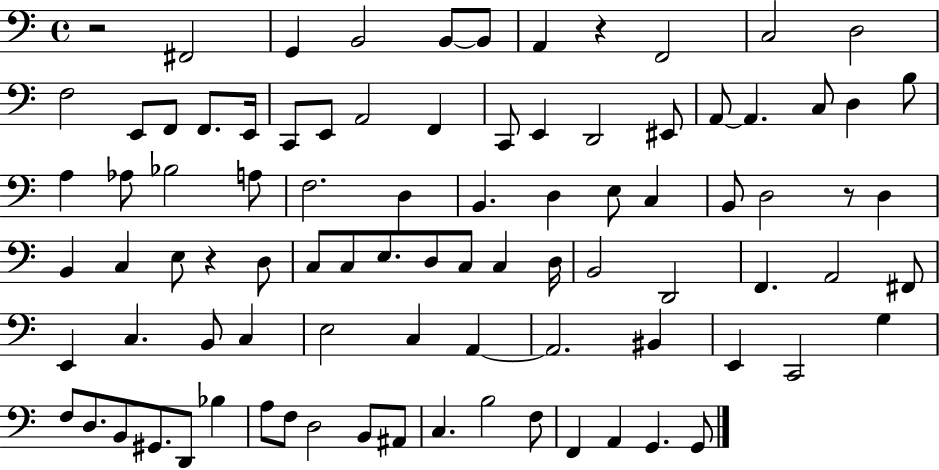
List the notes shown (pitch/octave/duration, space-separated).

R/h F#2/h G2/q B2/h B2/e B2/e A2/q R/q F2/h C3/h D3/h F3/h E2/e F2/e F2/e. E2/s C2/e E2/e A2/h F2/q C2/e E2/q D2/h E#2/e A2/e A2/q. C3/e D3/q B3/e A3/q Ab3/e Bb3/h A3/e F3/h. D3/q B2/q. D3/q E3/e C3/q B2/e D3/h R/e D3/q B2/q C3/q E3/e R/q D3/e C3/e C3/e E3/e. D3/e C3/e C3/q D3/s B2/h D2/h F2/q. A2/h F#2/e E2/q C3/q. B2/e C3/q E3/h C3/q A2/q A2/h. B#2/q E2/q C2/h G3/q F3/e D3/e. B2/e G#2/e. D2/e Bb3/q A3/e F3/e D3/h B2/e A#2/e C3/q. B3/h F3/e F2/q A2/q G2/q. G2/e